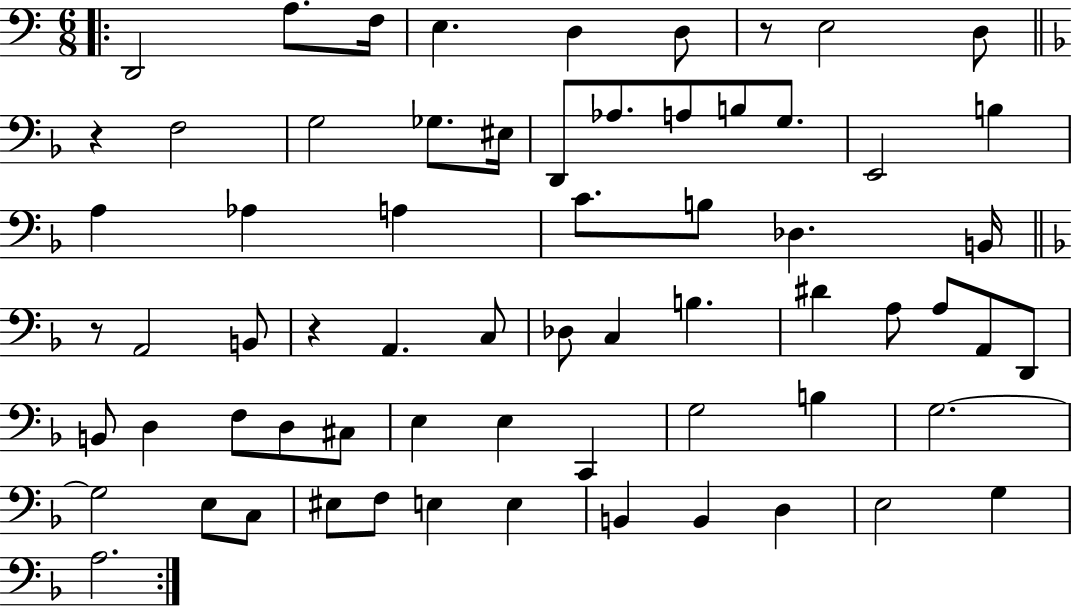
X:1
T:
M:6/8
L:1/8
K:C clef=bass
|: D,,4 A,3/2 F,/2 | E,3 D,2 D, | z E,4 D, ||
K:F clef=bass
z2 F,4 | G,4 _G,3/2 ^E,/2 | D,, _A,3/2 =A, =B, G,3/2 | E,,4 =B,2 |
A,2 _A,2 =A,2 | C3/2 =B, _D,3 =B,,/2 ||
K:F clef=bass
z A,,4 =B,, | z2 A,,3 C, | _D, C,2 =B,3 | ^D2 A, A, A,, =D,, |
=B,, D,2 F, D, ^C, | E,2 E,2 C,,2 | G,4 =B,2 | G,6- |
G,4 E, C, | ^E, F, =E,2 =E,2 | =B,,2 =B,,2 D,2 | E,4 G,2 |
A,6 :|